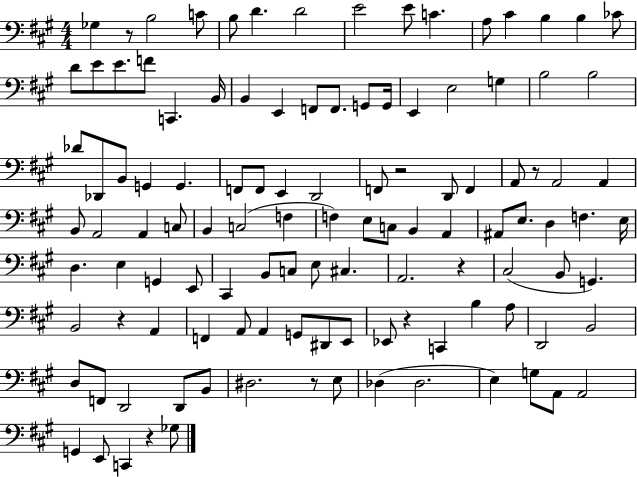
Gb3/q R/e B3/h C4/e B3/e D4/q. D4/h E4/h E4/e C4/q. A3/e C#4/q B3/q B3/q Cb4/e D4/e E4/e E4/e. F4/e C2/q. B2/s B2/q E2/q F2/e F2/e. G2/e G2/s E2/q E3/h G3/q B3/h B3/h Db4/e Db2/e B2/e G2/q G2/q. F2/e F2/e E2/q D2/h F2/e R/h D2/e F2/q A2/e R/e A2/h A2/q B2/e A2/h A2/q C3/e B2/q C3/h F3/q F3/q E3/e C3/e B2/q A2/q A#2/e E3/e. D3/q F3/q. E3/s D3/q. E3/q G2/q E2/e C#2/q B2/e C3/e E3/e C#3/q. A2/h. R/q C#3/h B2/e G2/q. B2/h R/q A2/q F2/q A2/e A2/q G2/e D#2/e E2/e Eb2/e R/q C2/q B3/q A3/e D2/h B2/h D3/e F2/e D2/h D2/e B2/e D#3/h. R/e E3/e Db3/q Db3/h. E3/q G3/e A2/e A2/h G2/q E2/e C2/q R/q Gb3/e